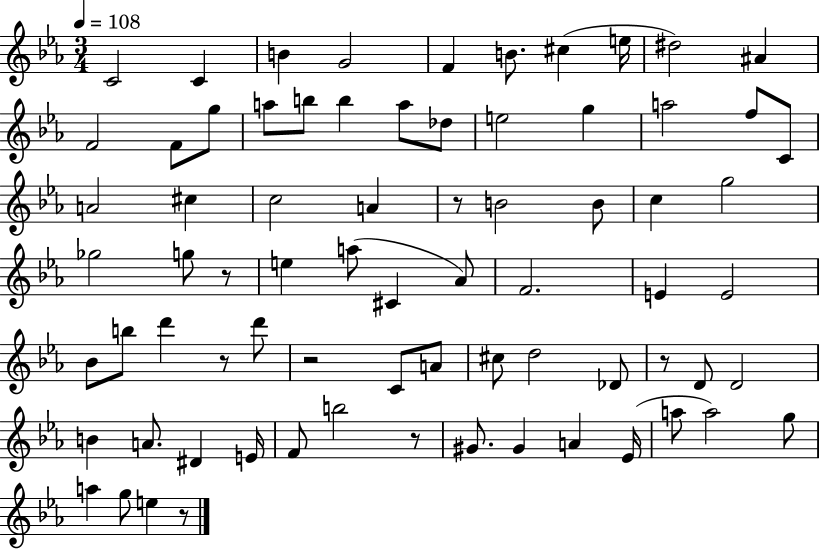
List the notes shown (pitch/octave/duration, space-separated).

C4/h C4/q B4/q G4/h F4/q B4/e. C#5/q E5/s D#5/h A#4/q F4/h F4/e G5/e A5/e B5/e B5/q A5/e Db5/e E5/h G5/q A5/h F5/e C4/e A4/h C#5/q C5/h A4/q R/e B4/h B4/e C5/q G5/h Gb5/h G5/e R/e E5/q A5/e C#4/q Ab4/e F4/h. E4/q E4/h Bb4/e B5/e D6/q R/e D6/e R/h C4/e A4/e C#5/e D5/h Db4/e R/e D4/e D4/h B4/q A4/e. D#4/q E4/s F4/e B5/h R/e G#4/e. G#4/q A4/q Eb4/s A5/e A5/h G5/e A5/q G5/e E5/q R/e